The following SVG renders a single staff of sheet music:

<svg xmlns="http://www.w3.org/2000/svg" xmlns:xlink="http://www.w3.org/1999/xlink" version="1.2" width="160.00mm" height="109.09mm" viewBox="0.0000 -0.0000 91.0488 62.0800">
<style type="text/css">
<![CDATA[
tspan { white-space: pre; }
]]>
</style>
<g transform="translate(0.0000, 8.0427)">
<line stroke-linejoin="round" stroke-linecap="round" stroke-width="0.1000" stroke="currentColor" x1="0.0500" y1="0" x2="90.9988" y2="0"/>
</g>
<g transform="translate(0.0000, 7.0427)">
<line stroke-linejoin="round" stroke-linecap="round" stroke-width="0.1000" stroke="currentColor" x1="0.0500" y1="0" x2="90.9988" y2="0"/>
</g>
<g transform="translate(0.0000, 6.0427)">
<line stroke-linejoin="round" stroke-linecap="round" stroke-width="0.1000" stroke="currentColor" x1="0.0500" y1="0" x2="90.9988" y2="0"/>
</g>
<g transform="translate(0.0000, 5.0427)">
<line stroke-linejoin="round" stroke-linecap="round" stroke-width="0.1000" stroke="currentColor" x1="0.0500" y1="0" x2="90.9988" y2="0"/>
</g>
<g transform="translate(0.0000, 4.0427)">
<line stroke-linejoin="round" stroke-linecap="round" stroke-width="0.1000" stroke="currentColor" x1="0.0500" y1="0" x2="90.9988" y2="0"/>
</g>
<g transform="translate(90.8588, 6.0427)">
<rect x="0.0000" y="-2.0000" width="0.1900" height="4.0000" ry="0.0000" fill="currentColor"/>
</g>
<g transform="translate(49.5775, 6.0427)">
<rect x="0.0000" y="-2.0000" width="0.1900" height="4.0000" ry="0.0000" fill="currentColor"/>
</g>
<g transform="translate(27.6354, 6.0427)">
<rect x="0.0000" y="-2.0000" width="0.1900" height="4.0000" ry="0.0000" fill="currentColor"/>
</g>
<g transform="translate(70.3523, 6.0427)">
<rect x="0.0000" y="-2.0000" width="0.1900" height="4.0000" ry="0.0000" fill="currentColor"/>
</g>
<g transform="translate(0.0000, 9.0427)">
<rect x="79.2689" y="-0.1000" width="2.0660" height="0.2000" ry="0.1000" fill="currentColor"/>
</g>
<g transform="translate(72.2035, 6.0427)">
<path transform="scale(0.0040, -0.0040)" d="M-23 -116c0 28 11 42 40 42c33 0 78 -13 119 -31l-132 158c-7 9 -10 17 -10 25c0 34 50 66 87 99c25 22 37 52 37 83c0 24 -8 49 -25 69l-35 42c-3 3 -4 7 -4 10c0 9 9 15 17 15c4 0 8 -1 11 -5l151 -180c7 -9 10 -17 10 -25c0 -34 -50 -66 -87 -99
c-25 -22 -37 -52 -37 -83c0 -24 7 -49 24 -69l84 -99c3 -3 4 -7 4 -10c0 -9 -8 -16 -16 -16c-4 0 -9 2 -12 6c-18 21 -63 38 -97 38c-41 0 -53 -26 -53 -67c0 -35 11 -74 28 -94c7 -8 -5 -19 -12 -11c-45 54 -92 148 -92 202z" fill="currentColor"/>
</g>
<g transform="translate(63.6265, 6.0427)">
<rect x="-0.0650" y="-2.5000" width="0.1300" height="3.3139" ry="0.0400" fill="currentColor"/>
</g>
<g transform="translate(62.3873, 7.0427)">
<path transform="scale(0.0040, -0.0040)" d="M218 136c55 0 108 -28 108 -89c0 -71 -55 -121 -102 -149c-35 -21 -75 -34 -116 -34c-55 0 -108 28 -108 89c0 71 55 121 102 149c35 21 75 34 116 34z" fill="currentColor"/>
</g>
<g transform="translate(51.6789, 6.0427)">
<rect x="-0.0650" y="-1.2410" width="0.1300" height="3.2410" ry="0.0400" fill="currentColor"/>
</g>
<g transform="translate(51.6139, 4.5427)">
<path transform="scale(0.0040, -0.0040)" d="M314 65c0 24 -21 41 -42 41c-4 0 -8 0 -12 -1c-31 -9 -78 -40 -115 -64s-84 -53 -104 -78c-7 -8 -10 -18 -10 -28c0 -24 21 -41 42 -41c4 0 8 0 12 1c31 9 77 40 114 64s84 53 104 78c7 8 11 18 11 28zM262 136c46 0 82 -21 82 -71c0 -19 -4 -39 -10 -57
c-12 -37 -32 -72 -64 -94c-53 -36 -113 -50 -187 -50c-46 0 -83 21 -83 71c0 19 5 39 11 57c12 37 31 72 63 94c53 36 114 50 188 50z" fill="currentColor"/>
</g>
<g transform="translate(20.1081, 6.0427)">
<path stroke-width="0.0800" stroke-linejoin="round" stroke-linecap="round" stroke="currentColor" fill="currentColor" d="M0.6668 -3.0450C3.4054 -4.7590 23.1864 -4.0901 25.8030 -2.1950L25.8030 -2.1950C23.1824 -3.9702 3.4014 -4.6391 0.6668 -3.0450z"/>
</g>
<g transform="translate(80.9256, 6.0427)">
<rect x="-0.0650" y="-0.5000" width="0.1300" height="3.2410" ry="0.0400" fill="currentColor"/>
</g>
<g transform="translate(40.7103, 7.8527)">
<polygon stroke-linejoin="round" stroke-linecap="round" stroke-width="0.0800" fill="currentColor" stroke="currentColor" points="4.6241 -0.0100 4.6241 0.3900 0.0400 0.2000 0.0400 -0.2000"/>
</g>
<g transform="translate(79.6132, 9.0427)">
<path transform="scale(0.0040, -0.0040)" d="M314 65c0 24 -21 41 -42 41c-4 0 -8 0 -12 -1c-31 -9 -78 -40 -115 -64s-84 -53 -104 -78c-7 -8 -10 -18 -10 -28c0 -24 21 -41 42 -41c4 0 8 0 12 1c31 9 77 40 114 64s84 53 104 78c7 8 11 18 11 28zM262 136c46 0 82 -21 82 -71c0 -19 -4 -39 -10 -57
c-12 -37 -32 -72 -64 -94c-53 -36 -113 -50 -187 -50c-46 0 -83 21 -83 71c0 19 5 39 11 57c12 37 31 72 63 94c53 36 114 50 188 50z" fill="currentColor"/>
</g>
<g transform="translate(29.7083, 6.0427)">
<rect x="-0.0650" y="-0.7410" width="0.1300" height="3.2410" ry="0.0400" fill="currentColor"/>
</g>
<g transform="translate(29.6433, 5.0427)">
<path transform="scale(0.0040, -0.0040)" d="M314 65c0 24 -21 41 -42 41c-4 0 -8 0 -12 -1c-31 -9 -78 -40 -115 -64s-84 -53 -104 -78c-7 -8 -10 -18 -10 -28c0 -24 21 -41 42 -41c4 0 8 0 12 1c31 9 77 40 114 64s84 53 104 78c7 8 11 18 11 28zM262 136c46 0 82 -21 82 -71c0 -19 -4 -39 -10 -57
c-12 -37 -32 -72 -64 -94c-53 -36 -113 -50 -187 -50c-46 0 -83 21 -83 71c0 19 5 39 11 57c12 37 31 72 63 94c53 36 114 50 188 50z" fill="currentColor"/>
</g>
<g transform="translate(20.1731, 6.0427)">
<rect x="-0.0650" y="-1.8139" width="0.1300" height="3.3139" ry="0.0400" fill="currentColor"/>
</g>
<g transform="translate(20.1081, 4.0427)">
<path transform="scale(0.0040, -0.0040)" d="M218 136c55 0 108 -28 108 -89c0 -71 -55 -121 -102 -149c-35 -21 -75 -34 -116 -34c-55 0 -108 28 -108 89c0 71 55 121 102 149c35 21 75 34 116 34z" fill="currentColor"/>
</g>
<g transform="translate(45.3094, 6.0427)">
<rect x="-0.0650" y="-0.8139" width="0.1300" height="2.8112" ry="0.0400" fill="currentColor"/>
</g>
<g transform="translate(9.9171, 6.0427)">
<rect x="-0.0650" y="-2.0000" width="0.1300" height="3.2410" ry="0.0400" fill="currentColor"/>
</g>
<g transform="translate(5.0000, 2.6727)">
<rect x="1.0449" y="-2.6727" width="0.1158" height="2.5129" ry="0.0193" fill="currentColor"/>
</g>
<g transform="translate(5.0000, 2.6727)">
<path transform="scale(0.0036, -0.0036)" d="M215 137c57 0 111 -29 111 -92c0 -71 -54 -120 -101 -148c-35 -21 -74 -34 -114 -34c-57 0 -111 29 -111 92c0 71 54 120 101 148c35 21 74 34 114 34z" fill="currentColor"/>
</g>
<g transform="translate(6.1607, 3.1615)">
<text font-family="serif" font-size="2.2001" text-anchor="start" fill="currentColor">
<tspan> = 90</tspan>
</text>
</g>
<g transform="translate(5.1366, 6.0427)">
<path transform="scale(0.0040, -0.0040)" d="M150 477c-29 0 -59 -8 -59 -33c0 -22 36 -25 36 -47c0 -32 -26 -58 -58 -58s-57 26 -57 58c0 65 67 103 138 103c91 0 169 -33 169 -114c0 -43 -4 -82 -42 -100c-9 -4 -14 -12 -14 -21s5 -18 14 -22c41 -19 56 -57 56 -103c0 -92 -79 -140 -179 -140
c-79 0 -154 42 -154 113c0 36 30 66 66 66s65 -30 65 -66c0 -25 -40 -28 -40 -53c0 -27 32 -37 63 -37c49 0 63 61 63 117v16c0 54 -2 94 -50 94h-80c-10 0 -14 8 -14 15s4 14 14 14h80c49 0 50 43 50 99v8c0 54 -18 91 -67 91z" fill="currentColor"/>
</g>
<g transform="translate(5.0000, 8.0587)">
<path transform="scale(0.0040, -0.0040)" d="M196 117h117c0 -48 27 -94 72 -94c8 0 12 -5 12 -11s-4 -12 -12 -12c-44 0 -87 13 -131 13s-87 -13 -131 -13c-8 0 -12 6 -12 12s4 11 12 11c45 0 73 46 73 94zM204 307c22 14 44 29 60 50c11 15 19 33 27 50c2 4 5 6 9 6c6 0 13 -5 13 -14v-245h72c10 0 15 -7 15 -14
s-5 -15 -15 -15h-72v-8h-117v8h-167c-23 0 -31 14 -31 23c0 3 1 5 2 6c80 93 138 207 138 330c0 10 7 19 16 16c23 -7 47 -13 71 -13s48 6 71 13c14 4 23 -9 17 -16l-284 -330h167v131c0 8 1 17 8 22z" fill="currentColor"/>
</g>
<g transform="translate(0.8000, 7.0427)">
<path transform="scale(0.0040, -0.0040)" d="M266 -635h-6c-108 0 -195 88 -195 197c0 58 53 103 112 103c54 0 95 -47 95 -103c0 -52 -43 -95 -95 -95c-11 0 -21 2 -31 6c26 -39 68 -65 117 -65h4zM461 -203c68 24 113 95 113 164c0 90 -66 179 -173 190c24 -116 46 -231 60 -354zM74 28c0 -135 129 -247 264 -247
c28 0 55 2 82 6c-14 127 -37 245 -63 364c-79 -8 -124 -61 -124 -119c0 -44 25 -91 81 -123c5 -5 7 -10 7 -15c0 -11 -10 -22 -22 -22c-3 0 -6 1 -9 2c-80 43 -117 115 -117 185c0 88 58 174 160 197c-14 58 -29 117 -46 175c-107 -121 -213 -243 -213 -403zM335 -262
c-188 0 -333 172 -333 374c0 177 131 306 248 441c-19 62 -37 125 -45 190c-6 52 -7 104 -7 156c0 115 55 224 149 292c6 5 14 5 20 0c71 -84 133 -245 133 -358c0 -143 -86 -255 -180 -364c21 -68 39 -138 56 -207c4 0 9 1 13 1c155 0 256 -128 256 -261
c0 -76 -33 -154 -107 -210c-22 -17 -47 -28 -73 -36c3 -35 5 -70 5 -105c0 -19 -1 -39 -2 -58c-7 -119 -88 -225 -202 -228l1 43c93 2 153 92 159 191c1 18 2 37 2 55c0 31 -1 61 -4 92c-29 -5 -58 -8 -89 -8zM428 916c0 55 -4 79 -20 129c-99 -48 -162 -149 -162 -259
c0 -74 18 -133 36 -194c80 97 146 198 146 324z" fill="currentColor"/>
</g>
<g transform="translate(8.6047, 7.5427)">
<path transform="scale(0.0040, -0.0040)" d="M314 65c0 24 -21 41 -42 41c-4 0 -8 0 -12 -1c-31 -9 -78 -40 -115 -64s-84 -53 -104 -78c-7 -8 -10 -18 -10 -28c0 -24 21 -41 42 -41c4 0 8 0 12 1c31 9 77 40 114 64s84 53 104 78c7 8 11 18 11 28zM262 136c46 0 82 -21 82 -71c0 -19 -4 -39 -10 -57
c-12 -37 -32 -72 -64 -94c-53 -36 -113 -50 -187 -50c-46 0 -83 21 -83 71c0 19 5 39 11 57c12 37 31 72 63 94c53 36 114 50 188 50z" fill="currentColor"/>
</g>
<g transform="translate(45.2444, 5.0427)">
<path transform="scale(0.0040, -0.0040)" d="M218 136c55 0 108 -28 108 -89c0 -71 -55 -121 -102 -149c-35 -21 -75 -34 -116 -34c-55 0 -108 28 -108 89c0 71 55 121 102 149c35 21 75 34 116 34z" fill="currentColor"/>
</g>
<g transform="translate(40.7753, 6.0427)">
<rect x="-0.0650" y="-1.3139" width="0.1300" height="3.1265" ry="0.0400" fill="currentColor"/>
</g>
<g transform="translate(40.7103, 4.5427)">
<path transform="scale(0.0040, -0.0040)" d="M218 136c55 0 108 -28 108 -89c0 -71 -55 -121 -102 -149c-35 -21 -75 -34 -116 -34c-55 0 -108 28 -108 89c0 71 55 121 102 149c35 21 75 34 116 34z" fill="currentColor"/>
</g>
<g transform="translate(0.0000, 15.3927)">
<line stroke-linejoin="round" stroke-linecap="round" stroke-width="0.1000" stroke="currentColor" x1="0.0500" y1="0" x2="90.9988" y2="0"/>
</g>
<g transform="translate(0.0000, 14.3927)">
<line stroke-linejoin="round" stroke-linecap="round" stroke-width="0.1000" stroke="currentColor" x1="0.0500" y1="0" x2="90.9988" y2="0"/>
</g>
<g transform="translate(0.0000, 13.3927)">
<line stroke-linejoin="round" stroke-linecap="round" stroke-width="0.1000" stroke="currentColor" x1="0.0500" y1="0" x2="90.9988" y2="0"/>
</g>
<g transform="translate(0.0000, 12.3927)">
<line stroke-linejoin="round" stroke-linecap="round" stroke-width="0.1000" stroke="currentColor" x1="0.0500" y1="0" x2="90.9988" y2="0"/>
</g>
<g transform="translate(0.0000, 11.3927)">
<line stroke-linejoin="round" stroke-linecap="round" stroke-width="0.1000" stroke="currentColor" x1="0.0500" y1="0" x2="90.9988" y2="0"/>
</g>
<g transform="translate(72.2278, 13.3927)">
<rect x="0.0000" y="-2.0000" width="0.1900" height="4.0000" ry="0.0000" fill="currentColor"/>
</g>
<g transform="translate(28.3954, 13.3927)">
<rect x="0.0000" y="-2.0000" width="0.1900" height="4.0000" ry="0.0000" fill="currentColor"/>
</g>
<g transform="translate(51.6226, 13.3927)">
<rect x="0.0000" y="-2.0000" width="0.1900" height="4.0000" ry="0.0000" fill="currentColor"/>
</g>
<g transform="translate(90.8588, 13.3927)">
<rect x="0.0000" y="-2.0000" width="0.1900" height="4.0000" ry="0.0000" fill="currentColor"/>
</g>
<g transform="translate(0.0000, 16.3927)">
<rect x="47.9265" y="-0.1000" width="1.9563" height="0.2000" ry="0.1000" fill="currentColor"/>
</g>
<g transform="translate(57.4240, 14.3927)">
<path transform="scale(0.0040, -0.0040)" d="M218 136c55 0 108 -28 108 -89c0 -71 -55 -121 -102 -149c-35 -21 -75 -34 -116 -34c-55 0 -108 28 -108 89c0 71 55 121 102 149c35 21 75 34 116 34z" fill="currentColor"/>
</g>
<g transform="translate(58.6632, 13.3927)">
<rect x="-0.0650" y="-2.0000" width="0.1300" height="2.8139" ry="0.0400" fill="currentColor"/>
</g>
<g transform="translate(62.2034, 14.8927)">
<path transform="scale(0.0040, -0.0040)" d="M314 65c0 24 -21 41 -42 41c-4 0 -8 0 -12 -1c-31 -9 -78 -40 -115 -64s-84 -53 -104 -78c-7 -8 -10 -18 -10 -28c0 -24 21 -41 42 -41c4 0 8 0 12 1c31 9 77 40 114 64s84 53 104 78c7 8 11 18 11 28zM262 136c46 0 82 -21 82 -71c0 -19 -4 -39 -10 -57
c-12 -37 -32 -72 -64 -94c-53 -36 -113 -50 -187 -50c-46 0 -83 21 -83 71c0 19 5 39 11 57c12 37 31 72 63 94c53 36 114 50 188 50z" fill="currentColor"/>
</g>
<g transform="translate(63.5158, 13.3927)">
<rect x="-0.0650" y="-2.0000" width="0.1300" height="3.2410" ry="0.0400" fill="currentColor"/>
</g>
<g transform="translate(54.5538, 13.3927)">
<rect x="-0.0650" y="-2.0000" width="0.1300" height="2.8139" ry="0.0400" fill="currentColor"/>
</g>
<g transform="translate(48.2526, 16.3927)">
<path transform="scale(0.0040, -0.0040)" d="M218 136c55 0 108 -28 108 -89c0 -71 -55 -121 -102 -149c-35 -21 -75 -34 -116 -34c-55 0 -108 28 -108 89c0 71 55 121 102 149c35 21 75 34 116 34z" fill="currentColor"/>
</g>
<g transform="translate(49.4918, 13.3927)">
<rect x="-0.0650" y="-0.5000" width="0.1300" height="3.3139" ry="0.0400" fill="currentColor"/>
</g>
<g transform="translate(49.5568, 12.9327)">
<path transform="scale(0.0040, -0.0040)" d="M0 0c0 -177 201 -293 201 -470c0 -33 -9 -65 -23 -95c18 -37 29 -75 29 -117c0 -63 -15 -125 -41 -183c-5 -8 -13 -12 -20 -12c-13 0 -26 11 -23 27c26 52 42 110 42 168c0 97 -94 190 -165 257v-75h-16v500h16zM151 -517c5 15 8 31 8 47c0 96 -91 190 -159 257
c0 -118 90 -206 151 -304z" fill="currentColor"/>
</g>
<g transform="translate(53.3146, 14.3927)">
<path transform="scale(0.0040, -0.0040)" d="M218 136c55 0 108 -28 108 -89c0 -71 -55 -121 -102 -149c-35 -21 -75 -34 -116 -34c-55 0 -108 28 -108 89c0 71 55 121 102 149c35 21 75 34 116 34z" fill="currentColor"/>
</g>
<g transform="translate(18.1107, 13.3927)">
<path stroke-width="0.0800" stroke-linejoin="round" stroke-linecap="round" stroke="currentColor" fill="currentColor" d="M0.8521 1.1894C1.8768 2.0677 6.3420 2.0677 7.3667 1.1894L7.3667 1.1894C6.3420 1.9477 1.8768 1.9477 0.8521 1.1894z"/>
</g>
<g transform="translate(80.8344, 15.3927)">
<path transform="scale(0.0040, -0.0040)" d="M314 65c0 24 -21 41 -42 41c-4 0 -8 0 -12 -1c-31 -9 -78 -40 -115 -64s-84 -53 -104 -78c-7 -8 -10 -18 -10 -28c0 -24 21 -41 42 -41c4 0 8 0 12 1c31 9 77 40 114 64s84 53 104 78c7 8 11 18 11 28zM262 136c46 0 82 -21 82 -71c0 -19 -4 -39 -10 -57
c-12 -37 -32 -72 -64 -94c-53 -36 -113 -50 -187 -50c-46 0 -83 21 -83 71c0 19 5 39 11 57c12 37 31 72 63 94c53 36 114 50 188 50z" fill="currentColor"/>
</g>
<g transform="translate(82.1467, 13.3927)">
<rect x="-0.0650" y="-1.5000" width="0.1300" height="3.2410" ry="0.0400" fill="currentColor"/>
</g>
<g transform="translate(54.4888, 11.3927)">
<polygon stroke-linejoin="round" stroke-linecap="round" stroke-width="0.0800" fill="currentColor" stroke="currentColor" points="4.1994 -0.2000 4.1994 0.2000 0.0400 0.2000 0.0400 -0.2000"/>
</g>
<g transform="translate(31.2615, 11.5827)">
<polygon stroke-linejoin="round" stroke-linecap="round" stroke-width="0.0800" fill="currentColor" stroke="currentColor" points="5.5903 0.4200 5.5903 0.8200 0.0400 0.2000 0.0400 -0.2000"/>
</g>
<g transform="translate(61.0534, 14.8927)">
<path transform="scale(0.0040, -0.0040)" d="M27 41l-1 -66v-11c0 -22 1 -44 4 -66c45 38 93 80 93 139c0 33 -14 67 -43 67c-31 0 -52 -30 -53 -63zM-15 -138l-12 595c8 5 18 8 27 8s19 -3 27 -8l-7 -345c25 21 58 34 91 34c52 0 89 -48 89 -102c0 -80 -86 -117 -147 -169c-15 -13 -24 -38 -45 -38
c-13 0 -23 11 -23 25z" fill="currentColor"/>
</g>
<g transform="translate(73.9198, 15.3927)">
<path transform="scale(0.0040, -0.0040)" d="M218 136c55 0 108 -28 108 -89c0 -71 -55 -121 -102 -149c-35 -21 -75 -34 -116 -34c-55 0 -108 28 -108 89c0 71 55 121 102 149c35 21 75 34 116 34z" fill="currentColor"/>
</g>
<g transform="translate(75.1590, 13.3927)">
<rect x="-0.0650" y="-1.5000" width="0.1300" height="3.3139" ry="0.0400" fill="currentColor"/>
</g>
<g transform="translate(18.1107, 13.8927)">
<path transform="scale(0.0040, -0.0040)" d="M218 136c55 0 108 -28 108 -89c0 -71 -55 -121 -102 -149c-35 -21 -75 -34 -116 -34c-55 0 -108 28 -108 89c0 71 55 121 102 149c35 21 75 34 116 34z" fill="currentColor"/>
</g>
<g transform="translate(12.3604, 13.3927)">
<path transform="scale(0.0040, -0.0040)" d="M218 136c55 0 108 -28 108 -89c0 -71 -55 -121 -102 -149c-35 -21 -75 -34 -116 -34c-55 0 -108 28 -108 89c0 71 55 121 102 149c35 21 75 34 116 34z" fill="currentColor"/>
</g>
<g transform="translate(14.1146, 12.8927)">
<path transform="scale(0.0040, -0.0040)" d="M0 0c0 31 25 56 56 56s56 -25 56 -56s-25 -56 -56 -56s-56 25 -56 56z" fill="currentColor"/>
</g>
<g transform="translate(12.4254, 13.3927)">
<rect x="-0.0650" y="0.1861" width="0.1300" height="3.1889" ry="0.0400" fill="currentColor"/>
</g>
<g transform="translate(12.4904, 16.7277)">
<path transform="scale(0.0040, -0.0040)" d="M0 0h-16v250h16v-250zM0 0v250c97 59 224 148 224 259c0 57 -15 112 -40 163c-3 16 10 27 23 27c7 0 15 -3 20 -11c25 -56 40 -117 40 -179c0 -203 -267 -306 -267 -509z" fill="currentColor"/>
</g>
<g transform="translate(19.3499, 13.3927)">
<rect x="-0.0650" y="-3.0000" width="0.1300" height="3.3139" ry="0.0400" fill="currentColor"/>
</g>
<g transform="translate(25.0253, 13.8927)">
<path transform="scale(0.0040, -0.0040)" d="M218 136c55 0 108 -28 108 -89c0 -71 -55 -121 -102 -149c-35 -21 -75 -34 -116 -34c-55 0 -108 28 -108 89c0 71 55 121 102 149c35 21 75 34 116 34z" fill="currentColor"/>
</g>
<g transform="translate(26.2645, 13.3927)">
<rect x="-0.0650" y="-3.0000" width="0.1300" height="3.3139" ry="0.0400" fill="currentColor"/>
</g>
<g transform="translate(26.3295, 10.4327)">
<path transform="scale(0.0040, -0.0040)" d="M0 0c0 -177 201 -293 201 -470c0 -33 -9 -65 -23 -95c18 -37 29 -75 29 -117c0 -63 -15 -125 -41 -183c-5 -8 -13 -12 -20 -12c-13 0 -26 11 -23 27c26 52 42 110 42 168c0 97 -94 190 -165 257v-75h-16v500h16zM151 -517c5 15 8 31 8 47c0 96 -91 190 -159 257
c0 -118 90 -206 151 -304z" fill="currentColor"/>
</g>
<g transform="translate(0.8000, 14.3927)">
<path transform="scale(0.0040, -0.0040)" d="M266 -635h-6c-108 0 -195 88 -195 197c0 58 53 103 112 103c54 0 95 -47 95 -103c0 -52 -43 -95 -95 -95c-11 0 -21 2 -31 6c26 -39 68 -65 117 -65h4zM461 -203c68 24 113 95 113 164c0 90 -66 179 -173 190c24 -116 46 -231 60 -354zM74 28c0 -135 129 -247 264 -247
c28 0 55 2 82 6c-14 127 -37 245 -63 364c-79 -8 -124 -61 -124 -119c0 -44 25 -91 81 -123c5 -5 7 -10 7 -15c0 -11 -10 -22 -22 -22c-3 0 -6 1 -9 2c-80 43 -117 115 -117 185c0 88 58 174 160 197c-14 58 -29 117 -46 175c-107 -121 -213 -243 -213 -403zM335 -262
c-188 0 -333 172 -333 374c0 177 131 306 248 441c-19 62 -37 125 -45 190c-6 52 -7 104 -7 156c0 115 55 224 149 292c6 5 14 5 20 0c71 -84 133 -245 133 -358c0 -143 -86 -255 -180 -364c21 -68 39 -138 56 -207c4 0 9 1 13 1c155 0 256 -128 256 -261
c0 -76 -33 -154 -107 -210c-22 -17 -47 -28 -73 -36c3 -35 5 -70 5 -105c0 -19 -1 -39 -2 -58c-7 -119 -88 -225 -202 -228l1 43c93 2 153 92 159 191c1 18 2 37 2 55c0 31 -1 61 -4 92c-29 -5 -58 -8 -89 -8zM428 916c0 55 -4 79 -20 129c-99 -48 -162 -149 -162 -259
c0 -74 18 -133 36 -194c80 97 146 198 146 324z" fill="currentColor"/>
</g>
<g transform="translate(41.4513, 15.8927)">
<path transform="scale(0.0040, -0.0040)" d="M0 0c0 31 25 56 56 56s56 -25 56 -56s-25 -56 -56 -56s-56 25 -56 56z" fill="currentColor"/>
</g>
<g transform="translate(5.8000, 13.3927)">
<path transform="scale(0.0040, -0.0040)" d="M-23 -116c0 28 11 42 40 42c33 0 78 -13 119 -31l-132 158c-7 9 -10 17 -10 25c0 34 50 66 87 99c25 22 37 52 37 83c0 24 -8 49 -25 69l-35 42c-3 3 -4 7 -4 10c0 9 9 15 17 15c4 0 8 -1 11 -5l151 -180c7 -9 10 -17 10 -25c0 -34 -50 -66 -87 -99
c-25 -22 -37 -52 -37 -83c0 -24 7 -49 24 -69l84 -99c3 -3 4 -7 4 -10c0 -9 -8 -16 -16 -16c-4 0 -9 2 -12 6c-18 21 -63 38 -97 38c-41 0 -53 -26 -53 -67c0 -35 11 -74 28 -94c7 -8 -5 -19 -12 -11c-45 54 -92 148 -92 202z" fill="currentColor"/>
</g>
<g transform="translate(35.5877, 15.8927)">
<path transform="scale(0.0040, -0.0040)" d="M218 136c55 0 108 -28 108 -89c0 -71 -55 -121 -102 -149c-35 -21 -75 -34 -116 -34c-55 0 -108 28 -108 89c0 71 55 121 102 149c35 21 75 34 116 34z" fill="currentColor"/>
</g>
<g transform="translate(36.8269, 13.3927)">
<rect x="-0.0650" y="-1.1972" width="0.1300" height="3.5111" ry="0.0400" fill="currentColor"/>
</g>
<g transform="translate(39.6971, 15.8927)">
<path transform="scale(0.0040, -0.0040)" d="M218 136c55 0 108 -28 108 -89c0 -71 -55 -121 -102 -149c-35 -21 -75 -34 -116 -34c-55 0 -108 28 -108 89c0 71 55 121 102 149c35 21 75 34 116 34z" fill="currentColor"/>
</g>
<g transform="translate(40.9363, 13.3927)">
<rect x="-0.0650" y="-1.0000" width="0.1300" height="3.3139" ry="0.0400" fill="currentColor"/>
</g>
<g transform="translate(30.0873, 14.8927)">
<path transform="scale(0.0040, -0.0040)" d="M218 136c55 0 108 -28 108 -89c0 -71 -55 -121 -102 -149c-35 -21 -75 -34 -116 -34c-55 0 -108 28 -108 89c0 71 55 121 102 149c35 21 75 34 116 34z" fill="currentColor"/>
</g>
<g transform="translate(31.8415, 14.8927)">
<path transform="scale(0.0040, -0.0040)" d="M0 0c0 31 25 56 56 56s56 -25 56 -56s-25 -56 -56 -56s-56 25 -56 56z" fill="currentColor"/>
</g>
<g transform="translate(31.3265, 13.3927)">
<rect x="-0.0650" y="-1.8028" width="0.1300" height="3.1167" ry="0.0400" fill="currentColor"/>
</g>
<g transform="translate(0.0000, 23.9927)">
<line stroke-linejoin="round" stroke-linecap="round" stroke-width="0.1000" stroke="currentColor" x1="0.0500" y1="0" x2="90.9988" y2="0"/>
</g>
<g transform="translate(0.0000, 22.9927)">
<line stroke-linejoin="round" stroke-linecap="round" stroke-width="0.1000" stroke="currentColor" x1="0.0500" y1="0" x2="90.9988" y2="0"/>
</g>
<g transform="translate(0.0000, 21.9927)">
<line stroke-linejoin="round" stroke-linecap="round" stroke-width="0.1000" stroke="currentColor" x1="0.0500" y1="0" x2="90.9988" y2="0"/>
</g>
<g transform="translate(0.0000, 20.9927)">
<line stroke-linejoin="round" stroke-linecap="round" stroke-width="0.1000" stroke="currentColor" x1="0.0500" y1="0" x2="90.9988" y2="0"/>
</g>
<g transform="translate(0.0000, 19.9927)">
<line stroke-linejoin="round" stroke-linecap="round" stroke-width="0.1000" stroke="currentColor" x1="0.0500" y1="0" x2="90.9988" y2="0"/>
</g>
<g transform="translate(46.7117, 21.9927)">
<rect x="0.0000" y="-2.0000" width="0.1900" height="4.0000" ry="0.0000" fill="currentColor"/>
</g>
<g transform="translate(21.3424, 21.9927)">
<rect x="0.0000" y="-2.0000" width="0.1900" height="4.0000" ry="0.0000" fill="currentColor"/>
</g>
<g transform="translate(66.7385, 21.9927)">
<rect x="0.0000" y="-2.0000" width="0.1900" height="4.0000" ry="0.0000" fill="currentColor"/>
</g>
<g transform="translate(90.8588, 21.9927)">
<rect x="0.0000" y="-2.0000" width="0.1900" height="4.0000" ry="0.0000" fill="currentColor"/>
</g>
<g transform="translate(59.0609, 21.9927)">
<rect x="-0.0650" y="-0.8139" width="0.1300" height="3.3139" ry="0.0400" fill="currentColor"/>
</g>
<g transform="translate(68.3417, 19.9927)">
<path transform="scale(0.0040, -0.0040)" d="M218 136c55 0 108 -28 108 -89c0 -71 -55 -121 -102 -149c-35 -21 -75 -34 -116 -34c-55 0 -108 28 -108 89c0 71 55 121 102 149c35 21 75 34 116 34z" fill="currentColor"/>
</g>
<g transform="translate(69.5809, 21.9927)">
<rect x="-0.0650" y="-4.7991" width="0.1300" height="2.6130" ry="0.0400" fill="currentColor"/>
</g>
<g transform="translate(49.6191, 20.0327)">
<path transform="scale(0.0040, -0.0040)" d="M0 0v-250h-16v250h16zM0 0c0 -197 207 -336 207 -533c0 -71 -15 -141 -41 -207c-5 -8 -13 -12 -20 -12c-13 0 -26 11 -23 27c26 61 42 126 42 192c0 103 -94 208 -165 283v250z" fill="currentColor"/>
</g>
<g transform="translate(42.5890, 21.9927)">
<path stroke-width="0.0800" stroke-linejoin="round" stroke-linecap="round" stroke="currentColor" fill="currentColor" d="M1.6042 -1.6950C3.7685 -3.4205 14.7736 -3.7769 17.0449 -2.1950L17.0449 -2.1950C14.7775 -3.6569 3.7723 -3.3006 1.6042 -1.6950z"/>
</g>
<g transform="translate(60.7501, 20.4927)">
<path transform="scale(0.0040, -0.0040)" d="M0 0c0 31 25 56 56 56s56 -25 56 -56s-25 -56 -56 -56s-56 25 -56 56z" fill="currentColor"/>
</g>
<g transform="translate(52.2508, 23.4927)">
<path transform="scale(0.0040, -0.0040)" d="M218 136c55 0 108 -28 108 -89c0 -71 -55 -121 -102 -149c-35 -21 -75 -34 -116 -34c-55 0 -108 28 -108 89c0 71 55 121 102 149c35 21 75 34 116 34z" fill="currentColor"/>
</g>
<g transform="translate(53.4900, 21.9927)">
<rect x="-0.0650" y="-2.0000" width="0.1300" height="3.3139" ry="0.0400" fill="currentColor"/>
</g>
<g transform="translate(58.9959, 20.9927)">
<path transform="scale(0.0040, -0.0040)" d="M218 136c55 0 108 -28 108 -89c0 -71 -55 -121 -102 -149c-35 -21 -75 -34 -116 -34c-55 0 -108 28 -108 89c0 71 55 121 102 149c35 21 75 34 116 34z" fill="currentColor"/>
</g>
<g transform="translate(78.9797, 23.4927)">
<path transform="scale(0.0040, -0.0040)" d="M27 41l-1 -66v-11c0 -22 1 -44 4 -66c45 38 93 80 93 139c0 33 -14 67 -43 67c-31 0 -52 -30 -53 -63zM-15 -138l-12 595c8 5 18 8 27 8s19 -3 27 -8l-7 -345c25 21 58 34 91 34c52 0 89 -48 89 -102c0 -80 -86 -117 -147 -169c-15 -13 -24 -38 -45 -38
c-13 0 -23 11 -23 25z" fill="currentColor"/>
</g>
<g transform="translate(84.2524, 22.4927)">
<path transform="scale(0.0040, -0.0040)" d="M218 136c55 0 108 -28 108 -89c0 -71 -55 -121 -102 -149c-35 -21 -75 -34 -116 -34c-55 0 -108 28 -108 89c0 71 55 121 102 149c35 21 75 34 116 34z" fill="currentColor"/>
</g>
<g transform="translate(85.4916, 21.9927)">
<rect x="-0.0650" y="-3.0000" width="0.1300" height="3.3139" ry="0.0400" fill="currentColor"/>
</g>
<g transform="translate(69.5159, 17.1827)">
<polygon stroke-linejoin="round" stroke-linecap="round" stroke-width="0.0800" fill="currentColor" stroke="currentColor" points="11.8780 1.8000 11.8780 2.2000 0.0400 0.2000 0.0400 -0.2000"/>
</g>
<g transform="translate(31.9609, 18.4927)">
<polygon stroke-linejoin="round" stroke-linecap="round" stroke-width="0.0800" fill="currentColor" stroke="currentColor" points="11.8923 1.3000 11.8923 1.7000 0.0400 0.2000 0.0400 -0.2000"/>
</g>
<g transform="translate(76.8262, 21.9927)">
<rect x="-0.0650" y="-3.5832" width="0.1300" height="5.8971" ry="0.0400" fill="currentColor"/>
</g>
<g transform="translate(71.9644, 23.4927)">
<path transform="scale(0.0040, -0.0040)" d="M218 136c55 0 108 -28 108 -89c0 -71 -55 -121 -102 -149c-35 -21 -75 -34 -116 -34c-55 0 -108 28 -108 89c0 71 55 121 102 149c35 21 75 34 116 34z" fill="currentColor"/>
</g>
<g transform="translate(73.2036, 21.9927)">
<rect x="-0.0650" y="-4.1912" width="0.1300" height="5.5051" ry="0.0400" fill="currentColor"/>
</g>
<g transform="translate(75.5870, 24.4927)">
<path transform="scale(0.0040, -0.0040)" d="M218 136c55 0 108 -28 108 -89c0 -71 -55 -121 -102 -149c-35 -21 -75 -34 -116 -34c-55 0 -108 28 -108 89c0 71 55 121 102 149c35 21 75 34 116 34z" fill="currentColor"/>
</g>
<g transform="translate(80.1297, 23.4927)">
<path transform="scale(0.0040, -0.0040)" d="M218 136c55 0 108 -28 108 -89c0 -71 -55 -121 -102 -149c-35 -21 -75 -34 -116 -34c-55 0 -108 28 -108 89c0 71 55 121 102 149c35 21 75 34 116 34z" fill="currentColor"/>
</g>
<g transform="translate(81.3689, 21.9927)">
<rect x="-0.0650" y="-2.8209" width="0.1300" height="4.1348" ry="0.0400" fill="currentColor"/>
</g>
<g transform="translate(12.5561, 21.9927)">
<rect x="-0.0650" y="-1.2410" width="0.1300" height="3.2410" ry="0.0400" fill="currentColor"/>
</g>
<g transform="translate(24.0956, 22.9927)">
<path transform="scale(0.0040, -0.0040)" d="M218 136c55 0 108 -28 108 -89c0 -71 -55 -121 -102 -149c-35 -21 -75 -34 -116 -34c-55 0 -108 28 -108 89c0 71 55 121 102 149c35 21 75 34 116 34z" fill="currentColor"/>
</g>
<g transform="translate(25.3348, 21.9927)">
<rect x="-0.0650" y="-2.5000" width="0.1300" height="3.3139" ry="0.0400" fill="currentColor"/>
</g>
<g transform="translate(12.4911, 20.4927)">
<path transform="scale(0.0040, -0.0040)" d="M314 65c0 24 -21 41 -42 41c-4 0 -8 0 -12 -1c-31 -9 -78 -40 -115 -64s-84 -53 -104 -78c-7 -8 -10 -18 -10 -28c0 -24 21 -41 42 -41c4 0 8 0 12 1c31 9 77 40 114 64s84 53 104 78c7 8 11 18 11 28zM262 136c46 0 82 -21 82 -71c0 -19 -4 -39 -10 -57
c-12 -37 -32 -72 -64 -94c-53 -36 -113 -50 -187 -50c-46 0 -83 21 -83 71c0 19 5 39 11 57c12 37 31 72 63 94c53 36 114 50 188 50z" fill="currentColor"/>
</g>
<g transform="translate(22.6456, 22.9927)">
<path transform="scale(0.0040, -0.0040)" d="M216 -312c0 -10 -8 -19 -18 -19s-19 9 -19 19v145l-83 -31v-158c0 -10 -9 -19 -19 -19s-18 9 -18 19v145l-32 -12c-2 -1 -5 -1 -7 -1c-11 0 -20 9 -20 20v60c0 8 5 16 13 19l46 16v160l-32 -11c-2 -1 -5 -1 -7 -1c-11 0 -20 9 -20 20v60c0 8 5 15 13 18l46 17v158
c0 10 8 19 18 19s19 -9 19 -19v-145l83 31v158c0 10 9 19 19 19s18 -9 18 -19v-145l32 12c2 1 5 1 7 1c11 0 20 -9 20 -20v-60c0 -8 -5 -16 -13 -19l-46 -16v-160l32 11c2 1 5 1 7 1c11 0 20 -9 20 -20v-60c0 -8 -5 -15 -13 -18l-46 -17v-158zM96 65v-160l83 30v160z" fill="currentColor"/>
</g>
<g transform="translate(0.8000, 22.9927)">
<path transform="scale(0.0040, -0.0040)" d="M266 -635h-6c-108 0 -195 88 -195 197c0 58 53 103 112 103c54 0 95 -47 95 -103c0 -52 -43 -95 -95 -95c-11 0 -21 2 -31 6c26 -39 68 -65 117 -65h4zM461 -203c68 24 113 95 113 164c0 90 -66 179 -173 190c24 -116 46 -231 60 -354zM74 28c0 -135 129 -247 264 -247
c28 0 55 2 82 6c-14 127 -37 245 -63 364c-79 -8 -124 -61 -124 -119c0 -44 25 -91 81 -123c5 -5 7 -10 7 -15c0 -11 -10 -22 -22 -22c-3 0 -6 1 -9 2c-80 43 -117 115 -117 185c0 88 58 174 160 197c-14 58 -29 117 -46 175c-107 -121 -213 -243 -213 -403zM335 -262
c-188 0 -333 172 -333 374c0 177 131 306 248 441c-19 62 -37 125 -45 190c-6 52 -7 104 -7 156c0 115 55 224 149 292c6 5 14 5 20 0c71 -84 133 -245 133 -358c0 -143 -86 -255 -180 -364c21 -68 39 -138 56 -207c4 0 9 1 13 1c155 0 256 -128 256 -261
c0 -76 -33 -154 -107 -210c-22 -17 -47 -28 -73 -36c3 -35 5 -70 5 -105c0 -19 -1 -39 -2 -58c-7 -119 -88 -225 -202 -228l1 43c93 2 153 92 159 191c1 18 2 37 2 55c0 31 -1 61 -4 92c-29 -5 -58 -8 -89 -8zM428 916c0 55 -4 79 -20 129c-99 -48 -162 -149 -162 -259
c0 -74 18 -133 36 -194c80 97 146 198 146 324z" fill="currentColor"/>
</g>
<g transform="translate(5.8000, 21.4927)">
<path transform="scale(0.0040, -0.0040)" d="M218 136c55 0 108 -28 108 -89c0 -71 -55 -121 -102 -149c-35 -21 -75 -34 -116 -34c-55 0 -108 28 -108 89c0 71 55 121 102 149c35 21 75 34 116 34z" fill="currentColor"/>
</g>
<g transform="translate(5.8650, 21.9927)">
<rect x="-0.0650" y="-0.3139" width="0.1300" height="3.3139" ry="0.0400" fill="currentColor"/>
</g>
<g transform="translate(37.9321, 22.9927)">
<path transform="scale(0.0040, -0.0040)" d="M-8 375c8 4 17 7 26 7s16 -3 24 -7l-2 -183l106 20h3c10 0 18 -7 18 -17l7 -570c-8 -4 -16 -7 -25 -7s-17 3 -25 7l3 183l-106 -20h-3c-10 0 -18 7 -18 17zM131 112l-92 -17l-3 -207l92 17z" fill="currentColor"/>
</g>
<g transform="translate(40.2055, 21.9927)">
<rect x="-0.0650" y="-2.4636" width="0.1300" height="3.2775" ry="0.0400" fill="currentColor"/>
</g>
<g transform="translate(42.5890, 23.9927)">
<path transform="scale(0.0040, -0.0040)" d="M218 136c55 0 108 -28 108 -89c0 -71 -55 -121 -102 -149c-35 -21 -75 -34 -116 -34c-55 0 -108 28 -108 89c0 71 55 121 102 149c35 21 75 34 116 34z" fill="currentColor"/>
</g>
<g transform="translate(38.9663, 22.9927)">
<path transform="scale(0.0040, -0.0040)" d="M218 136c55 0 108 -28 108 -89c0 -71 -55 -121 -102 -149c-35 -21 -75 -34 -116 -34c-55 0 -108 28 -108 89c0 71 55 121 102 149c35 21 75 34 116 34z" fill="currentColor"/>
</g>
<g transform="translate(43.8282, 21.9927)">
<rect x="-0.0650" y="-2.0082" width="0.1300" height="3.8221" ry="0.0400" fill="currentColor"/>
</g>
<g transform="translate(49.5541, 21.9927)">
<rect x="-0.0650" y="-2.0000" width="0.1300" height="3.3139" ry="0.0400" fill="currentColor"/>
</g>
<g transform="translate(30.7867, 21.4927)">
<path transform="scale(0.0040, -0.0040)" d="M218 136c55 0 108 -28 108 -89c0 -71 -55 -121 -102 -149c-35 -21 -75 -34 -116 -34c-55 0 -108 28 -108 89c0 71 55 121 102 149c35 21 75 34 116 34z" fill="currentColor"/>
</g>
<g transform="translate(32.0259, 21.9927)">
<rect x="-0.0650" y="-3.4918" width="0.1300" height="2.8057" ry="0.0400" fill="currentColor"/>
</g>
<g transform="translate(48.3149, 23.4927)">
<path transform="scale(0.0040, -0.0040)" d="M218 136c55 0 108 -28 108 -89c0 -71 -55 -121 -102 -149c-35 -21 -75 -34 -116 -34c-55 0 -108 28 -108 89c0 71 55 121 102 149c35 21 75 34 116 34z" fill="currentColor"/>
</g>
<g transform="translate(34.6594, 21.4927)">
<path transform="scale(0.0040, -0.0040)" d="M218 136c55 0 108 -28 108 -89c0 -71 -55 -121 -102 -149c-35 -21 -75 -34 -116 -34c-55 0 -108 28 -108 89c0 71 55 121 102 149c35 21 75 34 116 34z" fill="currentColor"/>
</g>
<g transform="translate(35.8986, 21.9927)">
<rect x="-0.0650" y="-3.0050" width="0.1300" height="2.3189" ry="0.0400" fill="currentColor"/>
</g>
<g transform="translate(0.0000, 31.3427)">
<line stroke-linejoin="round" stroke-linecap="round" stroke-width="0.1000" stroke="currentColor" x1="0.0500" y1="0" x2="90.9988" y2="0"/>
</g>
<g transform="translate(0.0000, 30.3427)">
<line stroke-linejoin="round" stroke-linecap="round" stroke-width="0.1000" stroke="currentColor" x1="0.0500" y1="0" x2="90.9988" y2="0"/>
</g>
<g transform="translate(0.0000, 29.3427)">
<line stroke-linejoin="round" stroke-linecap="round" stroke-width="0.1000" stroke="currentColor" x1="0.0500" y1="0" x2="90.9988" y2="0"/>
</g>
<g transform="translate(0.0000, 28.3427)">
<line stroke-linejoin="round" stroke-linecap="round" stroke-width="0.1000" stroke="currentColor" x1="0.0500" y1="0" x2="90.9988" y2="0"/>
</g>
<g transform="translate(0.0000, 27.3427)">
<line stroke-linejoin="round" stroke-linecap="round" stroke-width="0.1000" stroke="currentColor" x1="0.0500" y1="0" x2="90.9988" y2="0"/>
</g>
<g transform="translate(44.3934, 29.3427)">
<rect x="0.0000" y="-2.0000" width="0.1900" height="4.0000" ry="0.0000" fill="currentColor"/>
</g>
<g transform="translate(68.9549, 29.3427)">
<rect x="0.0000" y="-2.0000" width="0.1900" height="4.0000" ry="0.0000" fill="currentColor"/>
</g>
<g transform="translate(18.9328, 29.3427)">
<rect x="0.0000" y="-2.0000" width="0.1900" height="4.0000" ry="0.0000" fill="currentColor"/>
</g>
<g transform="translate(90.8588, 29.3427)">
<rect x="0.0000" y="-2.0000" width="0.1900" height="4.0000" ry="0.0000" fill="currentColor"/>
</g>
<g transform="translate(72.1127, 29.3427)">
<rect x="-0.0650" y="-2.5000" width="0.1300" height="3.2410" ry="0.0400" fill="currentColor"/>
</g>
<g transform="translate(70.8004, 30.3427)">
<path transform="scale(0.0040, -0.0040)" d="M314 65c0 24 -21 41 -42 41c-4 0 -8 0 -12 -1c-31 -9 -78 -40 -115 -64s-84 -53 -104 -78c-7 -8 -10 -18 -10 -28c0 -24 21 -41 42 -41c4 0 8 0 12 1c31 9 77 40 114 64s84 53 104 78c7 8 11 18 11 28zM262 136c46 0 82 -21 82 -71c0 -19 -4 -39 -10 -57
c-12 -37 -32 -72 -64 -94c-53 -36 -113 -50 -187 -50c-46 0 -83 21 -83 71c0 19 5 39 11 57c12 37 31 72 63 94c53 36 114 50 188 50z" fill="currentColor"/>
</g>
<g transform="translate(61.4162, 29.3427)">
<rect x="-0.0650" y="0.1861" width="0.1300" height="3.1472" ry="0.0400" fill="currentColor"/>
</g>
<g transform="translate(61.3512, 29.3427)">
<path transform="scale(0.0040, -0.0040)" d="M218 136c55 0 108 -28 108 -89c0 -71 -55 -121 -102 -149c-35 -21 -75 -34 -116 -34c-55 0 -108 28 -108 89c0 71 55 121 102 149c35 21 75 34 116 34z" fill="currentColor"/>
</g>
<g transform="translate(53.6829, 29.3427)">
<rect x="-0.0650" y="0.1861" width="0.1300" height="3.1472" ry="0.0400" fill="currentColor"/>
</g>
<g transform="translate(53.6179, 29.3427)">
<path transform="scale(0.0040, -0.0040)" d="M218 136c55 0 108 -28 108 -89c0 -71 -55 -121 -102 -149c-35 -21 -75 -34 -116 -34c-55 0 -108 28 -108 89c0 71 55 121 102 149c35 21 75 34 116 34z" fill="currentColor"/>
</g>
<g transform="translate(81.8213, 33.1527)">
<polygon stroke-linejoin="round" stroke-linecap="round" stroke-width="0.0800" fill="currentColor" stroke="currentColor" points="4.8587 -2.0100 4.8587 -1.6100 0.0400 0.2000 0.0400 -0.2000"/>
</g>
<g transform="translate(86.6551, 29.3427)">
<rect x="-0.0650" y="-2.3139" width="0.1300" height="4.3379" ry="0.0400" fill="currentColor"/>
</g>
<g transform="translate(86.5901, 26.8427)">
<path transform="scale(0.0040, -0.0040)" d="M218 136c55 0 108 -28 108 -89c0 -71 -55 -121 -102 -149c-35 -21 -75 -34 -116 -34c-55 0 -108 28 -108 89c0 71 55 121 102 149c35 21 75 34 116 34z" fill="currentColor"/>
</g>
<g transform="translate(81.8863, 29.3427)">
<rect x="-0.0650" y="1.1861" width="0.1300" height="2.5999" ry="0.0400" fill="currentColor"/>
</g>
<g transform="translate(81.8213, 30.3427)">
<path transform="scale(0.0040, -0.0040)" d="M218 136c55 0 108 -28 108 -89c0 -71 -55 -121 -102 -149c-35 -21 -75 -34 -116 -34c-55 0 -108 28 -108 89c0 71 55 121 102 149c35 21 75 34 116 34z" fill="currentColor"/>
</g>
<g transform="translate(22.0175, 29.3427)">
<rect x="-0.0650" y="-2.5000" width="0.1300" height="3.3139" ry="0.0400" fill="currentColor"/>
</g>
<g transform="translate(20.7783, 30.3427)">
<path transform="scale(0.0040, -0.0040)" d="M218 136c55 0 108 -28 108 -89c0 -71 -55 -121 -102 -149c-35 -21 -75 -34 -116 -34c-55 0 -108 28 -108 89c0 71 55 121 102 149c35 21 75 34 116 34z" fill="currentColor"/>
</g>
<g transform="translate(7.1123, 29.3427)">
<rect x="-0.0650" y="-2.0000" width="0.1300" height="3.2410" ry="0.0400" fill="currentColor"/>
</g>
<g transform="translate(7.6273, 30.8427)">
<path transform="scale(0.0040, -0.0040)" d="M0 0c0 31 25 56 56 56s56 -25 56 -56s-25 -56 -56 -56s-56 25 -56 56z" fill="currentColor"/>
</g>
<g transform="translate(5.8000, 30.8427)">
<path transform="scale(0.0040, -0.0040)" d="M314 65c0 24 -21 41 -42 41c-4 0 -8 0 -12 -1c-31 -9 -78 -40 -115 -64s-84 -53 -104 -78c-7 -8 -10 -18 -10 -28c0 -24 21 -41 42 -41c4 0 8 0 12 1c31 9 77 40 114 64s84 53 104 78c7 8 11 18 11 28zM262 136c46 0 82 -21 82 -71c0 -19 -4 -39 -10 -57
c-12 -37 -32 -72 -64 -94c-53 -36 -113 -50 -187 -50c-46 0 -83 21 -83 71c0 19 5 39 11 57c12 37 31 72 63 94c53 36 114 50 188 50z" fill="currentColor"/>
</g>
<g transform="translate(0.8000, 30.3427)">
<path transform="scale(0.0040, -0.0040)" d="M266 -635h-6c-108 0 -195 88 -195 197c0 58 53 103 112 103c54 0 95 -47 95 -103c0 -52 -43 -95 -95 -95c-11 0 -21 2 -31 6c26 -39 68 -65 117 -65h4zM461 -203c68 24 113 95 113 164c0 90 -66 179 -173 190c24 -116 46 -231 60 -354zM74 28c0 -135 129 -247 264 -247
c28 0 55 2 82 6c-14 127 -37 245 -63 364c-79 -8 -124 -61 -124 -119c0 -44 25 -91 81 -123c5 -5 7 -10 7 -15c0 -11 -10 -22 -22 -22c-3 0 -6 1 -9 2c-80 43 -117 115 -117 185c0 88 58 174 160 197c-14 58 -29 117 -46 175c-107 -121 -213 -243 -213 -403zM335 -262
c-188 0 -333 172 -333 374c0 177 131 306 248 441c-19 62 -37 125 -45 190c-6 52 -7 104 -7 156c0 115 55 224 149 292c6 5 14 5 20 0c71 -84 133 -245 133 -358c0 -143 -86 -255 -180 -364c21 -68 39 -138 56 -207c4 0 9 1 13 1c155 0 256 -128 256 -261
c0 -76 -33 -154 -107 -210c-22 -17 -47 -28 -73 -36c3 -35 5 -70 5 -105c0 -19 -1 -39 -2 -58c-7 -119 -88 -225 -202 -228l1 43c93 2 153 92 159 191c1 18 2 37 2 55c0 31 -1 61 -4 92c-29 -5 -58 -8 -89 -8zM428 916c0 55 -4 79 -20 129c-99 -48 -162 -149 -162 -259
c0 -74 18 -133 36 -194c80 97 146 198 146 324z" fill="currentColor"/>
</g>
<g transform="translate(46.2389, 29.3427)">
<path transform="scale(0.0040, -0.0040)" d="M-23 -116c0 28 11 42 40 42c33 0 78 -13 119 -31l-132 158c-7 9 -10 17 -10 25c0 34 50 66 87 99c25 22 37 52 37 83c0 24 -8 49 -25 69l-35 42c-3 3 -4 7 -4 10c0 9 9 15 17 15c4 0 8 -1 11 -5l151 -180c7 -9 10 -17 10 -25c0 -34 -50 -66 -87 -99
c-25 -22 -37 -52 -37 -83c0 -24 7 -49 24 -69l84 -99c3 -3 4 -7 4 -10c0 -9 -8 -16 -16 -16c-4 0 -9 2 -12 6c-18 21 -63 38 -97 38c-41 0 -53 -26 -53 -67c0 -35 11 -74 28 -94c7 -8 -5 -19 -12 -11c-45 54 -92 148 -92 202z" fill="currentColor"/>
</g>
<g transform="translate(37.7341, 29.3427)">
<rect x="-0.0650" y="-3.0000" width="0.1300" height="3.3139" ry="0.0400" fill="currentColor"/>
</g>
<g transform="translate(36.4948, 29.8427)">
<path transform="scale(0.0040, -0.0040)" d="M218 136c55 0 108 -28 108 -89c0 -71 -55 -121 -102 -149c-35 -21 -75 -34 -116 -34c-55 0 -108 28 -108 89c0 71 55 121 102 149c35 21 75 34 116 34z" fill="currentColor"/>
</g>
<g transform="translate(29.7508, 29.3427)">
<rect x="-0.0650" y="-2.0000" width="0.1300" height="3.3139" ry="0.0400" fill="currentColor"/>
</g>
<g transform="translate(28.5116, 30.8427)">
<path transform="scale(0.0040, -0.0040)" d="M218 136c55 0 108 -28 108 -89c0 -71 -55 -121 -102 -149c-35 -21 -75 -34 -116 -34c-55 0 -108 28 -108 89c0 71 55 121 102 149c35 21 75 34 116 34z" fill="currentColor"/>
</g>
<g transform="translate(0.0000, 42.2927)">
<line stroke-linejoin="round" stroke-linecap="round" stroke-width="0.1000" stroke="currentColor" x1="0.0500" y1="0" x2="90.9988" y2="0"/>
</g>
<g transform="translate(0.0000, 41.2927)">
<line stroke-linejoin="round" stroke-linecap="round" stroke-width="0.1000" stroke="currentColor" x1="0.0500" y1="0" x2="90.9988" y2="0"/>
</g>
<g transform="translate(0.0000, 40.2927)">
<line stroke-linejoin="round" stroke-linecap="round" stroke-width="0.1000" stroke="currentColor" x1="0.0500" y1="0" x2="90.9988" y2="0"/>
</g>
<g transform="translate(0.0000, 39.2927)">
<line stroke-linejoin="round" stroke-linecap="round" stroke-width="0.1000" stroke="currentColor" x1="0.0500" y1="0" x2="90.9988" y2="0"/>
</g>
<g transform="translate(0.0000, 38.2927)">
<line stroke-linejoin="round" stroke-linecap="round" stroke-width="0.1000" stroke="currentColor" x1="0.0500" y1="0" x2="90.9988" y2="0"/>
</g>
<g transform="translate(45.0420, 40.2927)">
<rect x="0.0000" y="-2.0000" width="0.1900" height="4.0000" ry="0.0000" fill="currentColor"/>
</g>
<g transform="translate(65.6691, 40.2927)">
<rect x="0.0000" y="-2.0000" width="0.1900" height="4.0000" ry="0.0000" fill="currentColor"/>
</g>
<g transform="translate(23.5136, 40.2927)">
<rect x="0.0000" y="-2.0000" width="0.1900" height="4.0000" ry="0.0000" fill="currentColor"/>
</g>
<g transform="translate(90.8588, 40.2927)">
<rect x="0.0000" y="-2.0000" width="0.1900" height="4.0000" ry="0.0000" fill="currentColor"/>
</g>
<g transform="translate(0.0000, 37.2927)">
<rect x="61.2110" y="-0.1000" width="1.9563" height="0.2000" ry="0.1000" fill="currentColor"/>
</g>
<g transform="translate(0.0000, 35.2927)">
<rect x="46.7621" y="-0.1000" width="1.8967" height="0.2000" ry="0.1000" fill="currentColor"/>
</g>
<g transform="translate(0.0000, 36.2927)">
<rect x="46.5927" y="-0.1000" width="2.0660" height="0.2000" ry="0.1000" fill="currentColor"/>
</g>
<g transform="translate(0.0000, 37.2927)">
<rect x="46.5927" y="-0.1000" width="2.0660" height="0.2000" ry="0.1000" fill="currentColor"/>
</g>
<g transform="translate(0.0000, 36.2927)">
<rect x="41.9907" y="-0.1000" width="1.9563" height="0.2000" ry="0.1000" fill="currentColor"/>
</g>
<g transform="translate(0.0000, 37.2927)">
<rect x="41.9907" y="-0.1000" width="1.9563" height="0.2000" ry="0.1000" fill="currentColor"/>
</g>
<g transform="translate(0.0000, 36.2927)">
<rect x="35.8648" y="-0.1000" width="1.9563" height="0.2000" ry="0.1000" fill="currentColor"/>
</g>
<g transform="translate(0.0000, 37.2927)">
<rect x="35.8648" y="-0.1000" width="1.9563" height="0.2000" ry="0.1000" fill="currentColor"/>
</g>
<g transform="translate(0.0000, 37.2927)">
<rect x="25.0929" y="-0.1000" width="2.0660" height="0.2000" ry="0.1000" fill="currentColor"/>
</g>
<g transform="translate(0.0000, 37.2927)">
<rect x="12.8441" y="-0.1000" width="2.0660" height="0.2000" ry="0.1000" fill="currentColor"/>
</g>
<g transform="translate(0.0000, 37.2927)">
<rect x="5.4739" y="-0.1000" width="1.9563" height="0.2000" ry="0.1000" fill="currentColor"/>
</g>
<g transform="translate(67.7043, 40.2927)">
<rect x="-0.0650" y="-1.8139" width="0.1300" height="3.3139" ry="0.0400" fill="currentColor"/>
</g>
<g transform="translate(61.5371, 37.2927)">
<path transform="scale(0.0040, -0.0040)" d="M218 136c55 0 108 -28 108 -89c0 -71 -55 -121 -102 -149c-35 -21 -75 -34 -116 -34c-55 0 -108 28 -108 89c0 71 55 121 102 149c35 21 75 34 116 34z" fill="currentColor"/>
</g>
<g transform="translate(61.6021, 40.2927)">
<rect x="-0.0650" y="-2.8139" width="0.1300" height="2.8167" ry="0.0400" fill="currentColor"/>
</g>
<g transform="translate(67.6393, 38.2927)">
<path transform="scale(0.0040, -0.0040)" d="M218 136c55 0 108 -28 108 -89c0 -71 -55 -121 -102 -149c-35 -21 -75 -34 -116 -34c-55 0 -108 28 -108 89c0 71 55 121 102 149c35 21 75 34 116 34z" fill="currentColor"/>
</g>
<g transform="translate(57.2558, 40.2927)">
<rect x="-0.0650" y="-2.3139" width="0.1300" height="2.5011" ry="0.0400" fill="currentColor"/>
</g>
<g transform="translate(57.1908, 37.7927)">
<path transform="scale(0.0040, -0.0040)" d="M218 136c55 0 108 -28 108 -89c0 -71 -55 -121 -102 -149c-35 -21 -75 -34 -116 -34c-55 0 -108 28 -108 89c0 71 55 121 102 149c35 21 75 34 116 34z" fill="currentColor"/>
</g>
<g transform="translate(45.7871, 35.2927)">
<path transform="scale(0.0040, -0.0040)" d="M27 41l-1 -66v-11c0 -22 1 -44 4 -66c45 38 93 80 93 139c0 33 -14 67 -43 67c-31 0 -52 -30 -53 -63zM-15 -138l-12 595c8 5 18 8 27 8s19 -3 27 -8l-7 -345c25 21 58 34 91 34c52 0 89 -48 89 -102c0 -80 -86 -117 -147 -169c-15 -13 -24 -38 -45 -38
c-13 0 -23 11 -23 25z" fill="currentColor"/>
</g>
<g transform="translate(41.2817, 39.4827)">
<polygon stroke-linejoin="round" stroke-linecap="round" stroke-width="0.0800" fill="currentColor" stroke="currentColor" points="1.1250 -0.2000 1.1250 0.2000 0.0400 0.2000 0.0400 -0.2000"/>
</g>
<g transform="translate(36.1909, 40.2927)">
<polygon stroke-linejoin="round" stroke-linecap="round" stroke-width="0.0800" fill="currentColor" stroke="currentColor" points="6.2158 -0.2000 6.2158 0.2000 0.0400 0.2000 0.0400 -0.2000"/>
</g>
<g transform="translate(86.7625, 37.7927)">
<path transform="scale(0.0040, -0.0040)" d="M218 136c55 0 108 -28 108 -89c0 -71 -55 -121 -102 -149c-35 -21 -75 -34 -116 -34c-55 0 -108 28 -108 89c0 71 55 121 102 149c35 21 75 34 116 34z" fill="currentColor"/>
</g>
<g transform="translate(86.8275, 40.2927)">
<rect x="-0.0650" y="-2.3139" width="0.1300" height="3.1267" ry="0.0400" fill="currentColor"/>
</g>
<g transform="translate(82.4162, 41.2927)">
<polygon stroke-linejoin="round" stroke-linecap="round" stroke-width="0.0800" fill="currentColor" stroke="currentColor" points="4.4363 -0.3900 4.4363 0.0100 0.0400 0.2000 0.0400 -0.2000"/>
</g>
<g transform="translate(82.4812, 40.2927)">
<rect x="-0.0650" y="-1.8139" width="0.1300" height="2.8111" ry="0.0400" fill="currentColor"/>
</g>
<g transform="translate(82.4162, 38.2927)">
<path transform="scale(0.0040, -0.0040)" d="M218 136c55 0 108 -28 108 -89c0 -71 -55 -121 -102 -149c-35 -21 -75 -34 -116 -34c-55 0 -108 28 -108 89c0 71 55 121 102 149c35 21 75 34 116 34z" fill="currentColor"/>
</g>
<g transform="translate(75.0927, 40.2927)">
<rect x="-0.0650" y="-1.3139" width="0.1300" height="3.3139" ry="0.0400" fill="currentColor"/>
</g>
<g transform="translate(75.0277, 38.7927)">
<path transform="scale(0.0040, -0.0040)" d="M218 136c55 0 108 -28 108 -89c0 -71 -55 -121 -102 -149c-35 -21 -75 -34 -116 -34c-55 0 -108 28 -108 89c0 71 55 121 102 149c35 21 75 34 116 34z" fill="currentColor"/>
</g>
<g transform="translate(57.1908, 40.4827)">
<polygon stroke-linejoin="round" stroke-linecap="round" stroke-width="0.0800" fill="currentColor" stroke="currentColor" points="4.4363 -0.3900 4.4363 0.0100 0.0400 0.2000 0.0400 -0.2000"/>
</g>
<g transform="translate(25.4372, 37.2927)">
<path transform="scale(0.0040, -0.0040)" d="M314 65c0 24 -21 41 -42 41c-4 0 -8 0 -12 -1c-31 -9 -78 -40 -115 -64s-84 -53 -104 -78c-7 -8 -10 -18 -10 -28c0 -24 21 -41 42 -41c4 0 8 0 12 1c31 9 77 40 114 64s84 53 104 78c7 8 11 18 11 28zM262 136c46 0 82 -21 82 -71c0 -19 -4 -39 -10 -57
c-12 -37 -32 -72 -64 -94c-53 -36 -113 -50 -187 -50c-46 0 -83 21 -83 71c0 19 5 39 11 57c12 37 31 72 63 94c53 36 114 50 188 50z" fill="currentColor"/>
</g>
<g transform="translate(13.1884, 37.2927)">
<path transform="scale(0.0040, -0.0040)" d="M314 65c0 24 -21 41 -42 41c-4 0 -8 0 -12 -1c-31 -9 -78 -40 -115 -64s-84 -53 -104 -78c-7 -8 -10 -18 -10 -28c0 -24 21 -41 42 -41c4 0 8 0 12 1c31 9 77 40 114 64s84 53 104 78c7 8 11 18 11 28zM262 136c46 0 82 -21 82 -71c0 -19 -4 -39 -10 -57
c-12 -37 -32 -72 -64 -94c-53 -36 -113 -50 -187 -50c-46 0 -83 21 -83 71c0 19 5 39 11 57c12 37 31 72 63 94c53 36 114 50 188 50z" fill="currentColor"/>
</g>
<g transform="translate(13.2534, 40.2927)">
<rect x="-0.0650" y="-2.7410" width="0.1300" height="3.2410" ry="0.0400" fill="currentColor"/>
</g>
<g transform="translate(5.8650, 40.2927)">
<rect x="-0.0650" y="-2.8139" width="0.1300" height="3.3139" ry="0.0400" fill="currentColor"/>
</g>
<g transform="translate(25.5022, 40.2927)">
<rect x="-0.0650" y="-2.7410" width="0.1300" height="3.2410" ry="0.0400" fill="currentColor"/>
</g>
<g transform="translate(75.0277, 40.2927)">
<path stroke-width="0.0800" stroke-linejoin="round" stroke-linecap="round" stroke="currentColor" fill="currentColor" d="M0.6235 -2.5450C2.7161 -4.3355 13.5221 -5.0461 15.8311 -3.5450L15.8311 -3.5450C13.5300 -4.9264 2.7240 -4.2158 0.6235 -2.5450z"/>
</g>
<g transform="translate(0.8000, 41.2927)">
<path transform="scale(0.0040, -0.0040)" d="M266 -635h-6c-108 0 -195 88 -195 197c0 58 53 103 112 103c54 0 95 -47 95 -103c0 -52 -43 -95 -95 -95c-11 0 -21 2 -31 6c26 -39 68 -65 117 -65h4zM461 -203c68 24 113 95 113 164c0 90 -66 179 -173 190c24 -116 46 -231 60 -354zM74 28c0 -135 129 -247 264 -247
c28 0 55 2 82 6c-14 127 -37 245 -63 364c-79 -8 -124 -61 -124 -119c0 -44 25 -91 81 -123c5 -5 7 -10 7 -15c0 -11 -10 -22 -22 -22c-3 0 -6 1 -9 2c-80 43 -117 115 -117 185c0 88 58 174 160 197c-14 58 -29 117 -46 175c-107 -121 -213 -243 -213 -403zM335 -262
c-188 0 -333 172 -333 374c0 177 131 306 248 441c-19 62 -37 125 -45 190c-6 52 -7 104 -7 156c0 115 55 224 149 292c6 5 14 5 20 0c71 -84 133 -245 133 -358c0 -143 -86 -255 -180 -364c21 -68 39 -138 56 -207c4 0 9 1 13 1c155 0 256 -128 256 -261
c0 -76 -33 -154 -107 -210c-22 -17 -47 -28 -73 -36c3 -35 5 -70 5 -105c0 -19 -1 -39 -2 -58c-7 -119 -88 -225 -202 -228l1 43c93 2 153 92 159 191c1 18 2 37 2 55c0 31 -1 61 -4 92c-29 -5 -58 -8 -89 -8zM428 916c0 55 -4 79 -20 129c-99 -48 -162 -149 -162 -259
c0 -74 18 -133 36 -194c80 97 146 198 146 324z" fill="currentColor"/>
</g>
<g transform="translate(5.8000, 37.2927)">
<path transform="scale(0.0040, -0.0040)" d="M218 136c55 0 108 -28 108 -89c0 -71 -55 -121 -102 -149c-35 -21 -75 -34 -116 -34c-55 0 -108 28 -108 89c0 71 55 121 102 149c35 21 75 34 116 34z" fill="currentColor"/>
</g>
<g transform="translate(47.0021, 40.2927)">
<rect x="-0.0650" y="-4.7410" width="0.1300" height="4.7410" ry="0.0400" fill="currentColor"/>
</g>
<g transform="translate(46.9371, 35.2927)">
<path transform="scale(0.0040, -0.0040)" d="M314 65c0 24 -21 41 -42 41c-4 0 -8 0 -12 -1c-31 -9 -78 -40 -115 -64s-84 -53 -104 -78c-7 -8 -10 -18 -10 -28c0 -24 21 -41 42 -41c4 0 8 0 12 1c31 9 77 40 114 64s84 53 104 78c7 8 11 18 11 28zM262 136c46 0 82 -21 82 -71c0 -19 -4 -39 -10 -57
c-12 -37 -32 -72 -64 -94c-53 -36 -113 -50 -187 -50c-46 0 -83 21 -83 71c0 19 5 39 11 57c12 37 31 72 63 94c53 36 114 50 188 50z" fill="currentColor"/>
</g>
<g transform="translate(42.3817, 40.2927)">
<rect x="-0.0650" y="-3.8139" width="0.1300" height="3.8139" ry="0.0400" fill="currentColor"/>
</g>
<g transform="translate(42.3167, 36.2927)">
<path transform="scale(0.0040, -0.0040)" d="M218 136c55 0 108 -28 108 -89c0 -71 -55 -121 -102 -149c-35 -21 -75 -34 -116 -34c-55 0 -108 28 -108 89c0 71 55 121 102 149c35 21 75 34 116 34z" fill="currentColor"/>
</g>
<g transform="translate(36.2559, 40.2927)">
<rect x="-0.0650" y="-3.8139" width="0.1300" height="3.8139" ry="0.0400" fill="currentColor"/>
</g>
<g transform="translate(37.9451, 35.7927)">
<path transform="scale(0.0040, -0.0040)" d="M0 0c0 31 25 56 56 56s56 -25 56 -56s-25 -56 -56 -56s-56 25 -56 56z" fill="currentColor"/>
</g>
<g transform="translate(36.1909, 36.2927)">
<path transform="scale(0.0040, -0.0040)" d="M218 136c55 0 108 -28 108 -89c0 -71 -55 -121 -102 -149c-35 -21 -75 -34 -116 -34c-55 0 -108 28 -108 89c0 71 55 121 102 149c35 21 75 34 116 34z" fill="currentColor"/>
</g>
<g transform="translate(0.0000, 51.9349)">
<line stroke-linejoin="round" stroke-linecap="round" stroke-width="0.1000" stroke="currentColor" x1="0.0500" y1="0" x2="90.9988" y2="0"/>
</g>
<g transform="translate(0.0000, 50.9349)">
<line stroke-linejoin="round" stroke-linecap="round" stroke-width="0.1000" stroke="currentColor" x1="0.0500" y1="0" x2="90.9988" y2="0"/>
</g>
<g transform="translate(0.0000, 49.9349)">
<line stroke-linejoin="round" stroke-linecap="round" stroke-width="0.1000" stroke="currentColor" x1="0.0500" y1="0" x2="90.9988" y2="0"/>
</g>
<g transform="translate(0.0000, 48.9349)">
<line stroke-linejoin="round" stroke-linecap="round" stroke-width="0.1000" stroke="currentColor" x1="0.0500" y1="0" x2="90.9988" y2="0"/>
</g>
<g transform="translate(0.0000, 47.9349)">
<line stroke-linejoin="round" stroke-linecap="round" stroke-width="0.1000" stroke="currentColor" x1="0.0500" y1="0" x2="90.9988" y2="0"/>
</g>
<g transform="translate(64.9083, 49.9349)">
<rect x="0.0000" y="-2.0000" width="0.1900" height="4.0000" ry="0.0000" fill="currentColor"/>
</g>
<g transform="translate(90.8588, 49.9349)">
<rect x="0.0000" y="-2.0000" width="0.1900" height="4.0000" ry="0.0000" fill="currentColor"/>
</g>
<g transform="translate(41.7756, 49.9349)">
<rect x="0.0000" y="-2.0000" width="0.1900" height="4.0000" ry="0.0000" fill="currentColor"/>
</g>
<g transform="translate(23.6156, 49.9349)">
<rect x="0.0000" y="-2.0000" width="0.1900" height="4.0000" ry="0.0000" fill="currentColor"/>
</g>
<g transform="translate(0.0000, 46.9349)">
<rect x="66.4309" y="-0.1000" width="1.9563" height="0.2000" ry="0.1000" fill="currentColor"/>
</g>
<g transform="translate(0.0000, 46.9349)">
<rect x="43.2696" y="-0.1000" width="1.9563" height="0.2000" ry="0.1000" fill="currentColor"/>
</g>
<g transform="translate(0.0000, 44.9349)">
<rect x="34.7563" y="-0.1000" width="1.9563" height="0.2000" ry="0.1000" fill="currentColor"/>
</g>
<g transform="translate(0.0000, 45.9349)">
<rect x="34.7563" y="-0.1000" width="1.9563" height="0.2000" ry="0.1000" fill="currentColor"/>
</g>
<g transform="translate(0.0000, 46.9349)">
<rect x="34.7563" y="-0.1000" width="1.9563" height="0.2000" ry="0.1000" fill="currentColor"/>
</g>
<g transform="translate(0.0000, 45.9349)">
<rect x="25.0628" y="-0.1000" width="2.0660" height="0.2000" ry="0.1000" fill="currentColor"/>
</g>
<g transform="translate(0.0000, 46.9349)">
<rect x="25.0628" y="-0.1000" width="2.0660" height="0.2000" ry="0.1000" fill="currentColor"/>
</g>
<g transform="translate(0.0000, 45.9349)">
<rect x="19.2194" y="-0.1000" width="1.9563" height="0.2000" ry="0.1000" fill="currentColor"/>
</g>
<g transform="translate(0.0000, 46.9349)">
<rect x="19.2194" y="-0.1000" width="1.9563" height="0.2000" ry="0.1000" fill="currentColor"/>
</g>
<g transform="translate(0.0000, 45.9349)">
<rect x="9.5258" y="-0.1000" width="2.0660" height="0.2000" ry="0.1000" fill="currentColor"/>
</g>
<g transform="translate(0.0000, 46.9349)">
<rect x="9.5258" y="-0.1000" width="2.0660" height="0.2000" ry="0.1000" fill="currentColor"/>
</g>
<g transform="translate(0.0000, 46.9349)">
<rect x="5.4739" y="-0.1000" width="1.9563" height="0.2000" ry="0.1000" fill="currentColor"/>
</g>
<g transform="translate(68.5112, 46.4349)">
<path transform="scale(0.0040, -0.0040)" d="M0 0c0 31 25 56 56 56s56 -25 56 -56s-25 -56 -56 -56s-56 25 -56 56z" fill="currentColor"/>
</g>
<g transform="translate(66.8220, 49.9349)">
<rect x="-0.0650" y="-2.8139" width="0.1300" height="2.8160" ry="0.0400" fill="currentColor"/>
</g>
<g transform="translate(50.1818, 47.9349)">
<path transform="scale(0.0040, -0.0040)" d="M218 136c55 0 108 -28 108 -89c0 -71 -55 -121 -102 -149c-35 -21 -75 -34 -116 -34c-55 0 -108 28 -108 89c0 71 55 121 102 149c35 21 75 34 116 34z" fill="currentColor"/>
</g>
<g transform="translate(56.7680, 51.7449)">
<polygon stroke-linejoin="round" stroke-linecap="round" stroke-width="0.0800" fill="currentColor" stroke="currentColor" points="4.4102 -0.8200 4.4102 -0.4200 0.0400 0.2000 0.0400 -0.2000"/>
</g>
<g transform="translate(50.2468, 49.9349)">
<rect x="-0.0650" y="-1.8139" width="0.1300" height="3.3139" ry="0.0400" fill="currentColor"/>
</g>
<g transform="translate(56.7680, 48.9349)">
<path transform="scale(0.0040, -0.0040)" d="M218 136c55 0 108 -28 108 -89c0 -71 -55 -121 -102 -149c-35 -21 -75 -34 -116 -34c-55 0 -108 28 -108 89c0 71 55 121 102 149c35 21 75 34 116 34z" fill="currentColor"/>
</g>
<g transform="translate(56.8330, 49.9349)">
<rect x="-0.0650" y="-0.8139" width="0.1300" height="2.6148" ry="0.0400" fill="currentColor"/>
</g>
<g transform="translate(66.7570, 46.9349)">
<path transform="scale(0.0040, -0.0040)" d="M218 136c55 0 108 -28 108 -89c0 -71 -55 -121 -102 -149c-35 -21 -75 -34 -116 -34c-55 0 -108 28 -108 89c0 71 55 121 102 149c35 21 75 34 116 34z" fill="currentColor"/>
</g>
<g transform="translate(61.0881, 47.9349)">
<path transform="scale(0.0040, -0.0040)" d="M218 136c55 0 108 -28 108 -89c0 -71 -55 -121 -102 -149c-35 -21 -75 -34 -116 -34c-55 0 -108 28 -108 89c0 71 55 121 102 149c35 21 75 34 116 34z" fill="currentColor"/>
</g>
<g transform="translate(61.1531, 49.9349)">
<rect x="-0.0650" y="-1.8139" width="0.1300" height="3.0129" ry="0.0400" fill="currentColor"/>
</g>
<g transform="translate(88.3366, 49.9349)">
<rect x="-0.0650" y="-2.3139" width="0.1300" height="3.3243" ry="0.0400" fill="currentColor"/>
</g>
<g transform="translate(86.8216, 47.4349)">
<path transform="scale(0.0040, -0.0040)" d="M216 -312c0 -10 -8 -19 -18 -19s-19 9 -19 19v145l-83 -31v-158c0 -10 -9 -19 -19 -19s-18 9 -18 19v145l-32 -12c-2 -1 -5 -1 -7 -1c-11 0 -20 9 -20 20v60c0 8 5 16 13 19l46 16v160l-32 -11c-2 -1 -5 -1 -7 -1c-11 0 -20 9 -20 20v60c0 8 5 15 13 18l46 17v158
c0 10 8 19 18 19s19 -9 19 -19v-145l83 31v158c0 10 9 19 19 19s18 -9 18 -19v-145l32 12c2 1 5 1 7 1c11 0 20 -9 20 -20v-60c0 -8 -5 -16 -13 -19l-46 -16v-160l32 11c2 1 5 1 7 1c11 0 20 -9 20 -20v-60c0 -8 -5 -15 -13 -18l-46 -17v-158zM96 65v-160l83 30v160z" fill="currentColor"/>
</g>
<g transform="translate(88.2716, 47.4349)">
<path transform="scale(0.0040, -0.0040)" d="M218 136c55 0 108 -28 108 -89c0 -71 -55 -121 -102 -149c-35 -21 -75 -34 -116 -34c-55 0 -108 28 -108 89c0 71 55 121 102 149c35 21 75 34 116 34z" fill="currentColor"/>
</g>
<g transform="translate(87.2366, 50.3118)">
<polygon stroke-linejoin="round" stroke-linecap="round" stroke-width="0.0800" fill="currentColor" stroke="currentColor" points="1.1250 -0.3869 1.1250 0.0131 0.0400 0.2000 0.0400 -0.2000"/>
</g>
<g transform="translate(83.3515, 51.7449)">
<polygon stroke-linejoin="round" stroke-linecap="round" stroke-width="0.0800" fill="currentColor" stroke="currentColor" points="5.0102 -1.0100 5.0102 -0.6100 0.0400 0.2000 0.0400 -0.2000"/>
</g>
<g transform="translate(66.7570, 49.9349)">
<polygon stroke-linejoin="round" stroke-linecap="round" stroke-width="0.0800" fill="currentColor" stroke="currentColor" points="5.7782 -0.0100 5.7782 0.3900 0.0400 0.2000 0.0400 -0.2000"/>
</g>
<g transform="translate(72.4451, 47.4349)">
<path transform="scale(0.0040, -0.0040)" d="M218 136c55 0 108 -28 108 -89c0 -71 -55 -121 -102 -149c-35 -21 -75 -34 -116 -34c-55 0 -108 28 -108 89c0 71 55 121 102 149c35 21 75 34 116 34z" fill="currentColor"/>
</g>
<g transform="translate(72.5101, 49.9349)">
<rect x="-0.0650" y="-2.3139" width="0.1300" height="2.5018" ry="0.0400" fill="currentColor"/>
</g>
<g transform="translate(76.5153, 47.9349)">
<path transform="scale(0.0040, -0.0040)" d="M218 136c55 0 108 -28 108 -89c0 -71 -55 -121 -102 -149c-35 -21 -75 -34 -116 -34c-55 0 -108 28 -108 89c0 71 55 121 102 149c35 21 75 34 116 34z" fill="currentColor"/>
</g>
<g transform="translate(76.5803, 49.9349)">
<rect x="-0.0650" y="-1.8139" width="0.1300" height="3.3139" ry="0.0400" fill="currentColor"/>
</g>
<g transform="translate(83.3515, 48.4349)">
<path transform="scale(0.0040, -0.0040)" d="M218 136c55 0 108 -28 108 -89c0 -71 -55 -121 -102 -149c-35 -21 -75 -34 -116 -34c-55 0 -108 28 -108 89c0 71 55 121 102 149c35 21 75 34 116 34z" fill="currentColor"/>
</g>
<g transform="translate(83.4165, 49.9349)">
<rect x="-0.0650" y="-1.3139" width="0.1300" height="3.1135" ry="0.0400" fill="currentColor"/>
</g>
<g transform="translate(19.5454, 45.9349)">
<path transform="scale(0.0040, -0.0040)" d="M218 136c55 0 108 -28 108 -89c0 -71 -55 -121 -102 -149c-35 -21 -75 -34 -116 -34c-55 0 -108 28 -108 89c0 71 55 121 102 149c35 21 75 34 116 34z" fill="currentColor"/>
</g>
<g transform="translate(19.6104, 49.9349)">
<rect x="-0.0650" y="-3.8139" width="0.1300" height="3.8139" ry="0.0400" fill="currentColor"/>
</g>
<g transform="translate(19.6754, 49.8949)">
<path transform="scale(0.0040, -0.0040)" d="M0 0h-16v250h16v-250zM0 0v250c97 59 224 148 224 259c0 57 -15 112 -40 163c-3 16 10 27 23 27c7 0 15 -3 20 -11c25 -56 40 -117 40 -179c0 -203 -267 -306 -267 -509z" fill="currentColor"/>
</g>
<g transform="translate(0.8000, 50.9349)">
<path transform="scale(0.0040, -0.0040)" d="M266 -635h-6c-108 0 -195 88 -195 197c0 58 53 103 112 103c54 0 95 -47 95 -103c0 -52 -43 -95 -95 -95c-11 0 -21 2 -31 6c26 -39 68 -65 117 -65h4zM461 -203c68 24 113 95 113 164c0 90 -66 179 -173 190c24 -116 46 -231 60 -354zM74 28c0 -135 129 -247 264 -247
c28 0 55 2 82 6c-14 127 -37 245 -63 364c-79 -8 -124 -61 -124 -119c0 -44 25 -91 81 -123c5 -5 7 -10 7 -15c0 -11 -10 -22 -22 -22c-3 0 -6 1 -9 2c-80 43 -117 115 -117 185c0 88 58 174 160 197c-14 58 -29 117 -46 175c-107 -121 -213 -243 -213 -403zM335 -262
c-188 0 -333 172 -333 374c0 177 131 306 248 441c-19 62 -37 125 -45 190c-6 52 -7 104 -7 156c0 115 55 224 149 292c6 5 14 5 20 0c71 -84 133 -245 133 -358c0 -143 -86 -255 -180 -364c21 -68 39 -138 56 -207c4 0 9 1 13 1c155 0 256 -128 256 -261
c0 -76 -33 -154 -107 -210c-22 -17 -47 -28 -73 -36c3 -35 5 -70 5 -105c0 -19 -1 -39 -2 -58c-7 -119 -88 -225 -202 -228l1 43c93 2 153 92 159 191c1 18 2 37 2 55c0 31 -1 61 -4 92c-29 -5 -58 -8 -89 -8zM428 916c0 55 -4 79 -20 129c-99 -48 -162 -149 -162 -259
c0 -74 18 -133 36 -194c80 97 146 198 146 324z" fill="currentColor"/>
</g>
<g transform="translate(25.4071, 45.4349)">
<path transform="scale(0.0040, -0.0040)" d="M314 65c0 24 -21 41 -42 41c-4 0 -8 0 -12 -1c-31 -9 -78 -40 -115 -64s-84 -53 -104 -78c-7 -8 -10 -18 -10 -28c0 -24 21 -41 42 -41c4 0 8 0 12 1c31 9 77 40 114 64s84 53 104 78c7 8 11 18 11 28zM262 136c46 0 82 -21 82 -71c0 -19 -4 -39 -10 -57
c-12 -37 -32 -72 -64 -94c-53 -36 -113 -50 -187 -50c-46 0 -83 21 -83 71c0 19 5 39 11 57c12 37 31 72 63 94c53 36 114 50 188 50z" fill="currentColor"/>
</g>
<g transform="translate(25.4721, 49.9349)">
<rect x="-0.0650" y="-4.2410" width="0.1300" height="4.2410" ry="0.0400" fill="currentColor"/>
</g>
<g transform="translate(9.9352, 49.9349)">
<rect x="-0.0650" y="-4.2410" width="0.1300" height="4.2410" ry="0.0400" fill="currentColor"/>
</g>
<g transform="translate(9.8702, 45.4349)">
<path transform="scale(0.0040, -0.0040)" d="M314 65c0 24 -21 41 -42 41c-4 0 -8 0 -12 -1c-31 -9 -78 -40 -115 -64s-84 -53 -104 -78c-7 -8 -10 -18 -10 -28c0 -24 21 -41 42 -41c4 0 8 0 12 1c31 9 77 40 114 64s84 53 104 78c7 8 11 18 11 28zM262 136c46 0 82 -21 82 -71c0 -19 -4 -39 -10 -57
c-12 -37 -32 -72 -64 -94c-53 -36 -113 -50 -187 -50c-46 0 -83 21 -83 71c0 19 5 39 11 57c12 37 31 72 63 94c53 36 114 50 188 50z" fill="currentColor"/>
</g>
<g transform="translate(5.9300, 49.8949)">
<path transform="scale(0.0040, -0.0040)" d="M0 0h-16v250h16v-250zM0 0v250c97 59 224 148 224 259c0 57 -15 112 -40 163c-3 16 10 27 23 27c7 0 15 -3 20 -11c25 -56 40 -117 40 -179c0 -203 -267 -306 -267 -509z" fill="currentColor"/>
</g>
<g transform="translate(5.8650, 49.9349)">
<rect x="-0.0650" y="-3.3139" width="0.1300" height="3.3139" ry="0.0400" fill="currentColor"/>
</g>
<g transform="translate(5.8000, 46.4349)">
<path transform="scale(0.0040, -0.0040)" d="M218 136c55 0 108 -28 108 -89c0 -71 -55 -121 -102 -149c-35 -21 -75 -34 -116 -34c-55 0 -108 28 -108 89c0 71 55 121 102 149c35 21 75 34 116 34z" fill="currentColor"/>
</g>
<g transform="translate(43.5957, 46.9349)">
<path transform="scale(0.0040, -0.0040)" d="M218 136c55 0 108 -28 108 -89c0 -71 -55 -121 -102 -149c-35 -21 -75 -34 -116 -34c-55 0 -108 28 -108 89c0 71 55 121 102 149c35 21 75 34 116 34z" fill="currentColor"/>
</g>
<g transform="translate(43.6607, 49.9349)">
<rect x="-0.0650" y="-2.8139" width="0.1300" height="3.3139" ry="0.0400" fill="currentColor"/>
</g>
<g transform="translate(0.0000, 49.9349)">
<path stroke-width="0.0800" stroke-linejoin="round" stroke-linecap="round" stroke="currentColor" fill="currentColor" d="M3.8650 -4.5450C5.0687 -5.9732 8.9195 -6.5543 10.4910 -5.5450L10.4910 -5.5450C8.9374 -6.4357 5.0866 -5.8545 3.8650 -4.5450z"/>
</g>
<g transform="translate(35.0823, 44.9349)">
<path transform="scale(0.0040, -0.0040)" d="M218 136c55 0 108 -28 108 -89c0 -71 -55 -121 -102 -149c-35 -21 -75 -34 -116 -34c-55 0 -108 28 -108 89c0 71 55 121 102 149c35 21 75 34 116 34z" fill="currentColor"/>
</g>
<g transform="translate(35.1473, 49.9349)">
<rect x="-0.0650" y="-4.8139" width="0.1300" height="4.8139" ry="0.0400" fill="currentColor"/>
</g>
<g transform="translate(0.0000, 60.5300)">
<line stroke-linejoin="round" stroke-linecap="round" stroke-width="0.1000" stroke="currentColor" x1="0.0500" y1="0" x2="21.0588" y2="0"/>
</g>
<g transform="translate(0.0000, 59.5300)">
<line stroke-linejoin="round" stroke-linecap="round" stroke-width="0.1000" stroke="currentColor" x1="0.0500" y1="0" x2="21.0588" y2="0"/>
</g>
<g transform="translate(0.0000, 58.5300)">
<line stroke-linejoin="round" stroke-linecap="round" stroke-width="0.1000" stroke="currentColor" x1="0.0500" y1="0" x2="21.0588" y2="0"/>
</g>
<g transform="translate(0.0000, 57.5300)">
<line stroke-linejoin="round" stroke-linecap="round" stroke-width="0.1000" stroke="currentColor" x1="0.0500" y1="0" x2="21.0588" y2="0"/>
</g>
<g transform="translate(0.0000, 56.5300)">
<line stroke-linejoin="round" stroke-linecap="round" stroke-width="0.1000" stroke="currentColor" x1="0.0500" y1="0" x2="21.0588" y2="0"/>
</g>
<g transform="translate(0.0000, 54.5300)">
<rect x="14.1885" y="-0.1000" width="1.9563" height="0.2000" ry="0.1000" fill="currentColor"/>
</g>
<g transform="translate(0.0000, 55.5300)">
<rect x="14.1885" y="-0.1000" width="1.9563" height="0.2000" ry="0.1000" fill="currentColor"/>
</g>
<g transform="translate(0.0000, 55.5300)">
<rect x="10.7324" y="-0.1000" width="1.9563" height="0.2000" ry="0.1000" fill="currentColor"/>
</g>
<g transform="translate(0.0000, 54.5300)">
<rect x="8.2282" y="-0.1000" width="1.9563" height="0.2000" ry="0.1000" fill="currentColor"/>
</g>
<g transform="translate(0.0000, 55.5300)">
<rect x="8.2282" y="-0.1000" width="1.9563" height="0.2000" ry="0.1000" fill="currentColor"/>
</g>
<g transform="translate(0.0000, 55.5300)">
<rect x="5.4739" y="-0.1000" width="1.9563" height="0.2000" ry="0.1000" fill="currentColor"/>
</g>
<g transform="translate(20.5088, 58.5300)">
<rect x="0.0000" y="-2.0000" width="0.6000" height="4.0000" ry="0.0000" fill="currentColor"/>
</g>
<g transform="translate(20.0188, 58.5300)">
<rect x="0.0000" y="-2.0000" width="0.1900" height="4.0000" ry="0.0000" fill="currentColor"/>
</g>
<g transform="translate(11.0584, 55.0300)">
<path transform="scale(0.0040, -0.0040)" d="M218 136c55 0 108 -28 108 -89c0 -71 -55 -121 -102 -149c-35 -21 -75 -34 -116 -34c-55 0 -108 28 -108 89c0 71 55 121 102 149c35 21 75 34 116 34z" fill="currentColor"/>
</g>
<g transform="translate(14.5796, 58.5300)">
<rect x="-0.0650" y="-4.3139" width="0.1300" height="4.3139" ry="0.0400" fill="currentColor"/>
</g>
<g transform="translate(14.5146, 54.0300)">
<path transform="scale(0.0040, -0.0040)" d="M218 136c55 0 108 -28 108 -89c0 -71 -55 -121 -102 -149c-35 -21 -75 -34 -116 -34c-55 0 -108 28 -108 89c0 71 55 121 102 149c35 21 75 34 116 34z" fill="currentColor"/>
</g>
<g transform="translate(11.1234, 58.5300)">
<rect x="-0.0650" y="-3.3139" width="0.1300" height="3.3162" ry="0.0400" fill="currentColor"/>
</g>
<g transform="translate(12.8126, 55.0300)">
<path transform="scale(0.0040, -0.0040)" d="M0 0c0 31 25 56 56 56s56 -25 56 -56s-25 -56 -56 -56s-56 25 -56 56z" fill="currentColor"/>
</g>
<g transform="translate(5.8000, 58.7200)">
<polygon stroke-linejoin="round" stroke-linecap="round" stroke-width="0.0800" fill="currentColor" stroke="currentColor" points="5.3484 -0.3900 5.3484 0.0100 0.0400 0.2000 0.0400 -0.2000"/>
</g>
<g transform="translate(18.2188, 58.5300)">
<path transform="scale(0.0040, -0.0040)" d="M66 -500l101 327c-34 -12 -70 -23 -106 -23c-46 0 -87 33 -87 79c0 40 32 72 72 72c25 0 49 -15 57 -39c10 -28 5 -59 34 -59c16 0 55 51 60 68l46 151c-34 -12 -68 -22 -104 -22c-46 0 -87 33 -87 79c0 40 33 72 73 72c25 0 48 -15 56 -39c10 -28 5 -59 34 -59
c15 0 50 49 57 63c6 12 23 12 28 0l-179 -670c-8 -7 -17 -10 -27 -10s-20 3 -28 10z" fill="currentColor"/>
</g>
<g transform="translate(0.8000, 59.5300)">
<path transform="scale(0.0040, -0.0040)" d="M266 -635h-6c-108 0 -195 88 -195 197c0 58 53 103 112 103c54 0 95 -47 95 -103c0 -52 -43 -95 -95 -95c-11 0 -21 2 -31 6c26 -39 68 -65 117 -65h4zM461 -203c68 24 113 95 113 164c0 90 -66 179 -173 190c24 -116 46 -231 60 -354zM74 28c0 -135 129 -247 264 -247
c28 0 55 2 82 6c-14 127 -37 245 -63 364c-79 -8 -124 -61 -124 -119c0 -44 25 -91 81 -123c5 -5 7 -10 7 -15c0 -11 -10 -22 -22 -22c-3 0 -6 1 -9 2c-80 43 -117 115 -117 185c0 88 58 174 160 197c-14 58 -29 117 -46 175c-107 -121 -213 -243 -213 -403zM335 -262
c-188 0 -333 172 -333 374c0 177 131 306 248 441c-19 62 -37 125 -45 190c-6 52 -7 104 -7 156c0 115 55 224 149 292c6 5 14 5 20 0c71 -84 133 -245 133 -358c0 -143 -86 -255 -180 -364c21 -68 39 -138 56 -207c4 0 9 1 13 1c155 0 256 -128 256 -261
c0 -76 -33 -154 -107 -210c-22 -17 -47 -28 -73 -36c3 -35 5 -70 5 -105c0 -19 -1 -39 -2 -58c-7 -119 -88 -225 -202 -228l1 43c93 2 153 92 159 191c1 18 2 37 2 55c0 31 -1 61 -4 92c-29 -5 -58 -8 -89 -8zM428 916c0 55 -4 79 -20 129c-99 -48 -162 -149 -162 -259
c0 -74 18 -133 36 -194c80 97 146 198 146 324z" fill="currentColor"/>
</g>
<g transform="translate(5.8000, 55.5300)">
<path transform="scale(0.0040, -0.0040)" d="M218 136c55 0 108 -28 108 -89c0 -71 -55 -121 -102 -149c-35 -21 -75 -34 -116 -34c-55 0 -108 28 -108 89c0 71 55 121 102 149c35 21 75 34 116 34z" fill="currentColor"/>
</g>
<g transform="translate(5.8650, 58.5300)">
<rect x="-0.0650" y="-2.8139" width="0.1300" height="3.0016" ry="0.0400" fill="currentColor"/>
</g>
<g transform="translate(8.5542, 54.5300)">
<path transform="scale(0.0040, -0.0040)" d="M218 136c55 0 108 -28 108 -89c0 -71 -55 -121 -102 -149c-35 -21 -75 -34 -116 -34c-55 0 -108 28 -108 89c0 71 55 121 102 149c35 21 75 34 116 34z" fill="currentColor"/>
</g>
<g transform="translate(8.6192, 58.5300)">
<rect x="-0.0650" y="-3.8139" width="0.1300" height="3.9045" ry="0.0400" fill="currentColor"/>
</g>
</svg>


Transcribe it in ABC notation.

X:1
T:
M:3/4
L:1/8
Q:1/4=90
K:C
F4 (f2 | d4 e d) | e4 G2 | z2 C4 |
z2 B3/2 A2- A/2 | F3/2 D D3 C/2 | G G _F4 | E2 E4 |
c2 e4 | ^G2 c c =G (E | F F2 d3) | f F D _F A2 |
F6 | G2 F2 A2 | z2 B2 B2 | G4 G g |
a2 a4 | a4 c'3/2 c'/2 | _e'4 g a | f2 (e2 f g |
b d'4) c' | d'4 e'2 | a2 f2 d f | a3/2 g f2 e ^g/2 |
a c' b3/2 d'2 z/2 |]